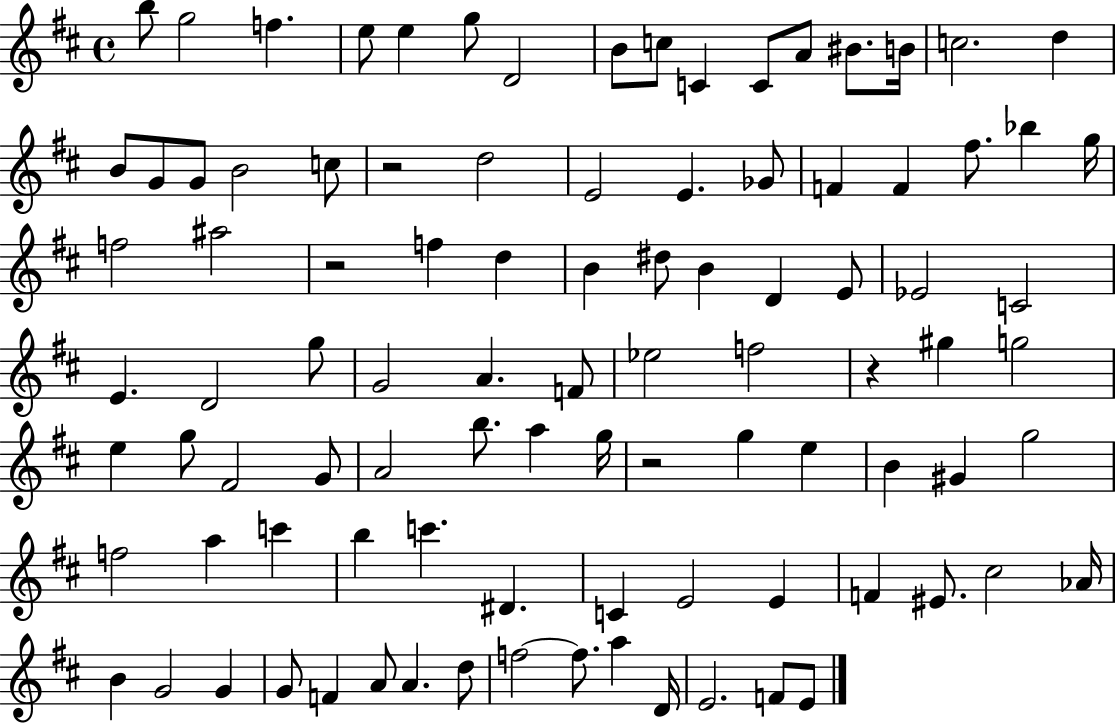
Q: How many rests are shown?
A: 4